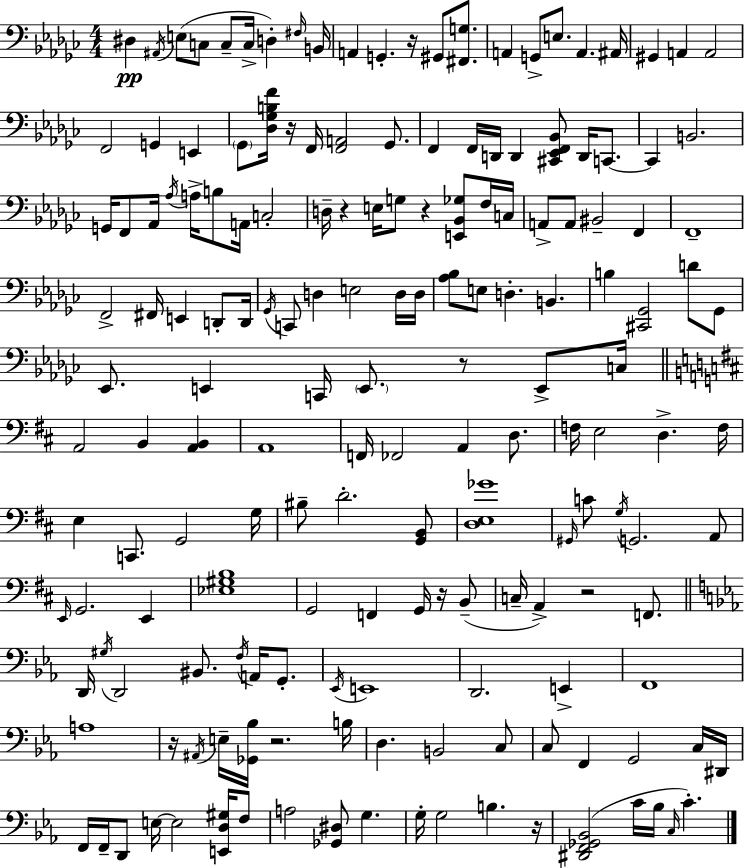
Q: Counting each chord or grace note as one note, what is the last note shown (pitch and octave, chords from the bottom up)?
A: C4